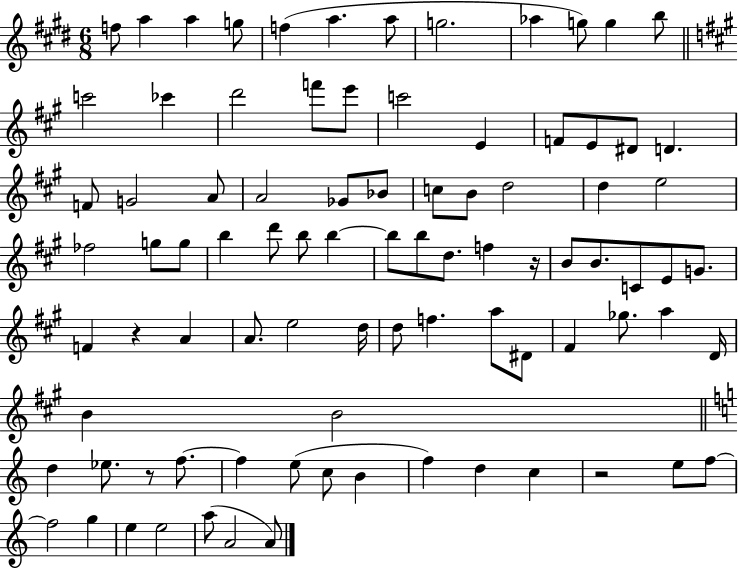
{
  \clef treble
  \numericTimeSignature
  \time 6/8
  \key e \major
  f''8 a''4 a''4 g''8 | f''4( a''4. a''8 | g''2. | aes''4 g''8) g''4 b''8 | \break \bar "||" \break \key a \major c'''2 ces'''4 | d'''2 f'''8 e'''8 | c'''2 e'4 | f'8 e'8 dis'8 d'4. | \break f'8 g'2 a'8 | a'2 ges'8 bes'8 | c''8 b'8 d''2 | d''4 e''2 | \break fes''2 g''8 g''8 | b''4 d'''8 b''8 b''4~ | b''8 b''8 d''8. f''4 r16 | b'8 b'8. c'8 e'8 g'8. | \break f'4 r4 a'4 | a'8. e''2 d''16 | d''8 f''4. a''8 dis'8 | fis'4 ges''8. a''4 d'16 | \break b'4 b'2 | \bar "||" \break \key a \minor d''4 ees''8. r8 f''8.~ | f''4 e''8( c''8 b'4 | f''4) d''4 c''4 | r2 e''8 f''8~ | \break f''2 g''4 | e''4 e''2 | a''8( a'2 a'8) | \bar "|."
}